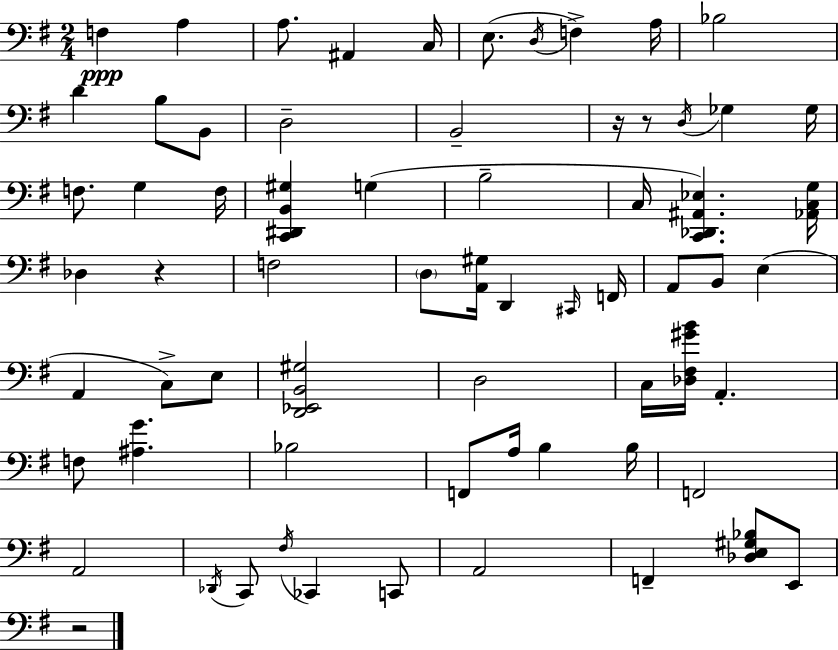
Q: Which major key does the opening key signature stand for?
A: G major